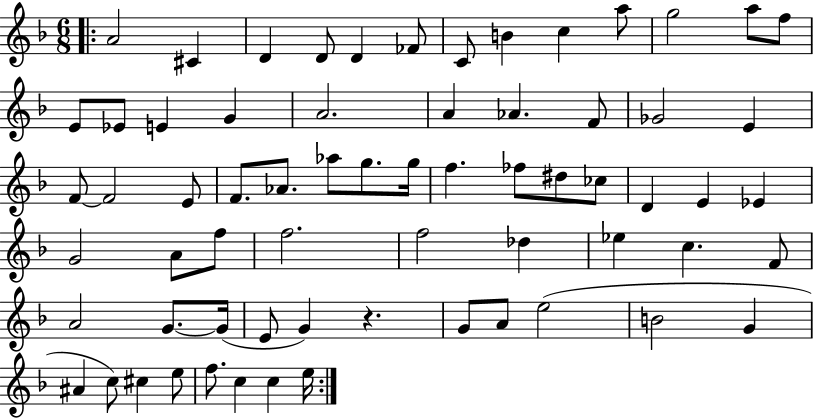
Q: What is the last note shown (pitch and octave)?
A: E5